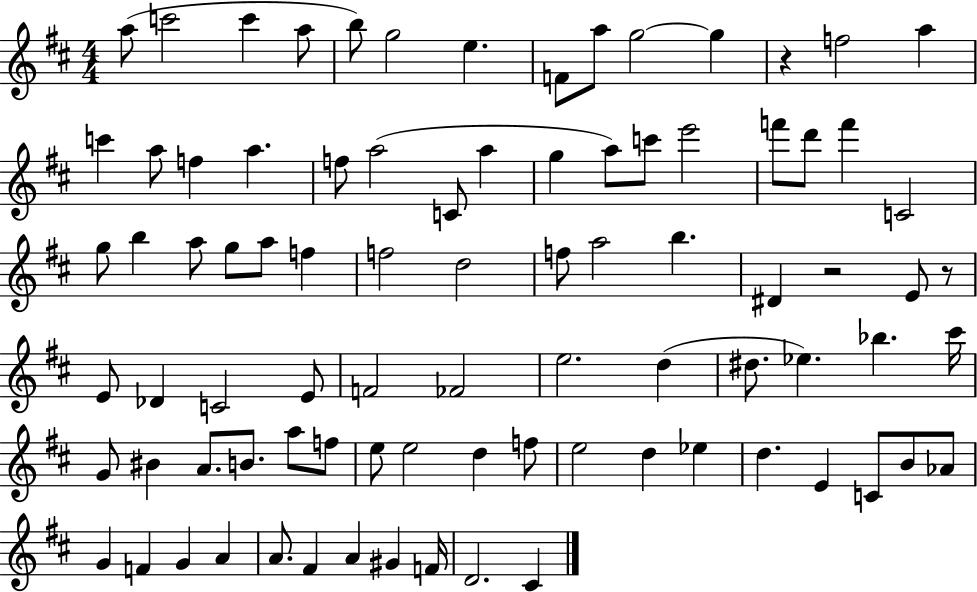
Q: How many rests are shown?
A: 3